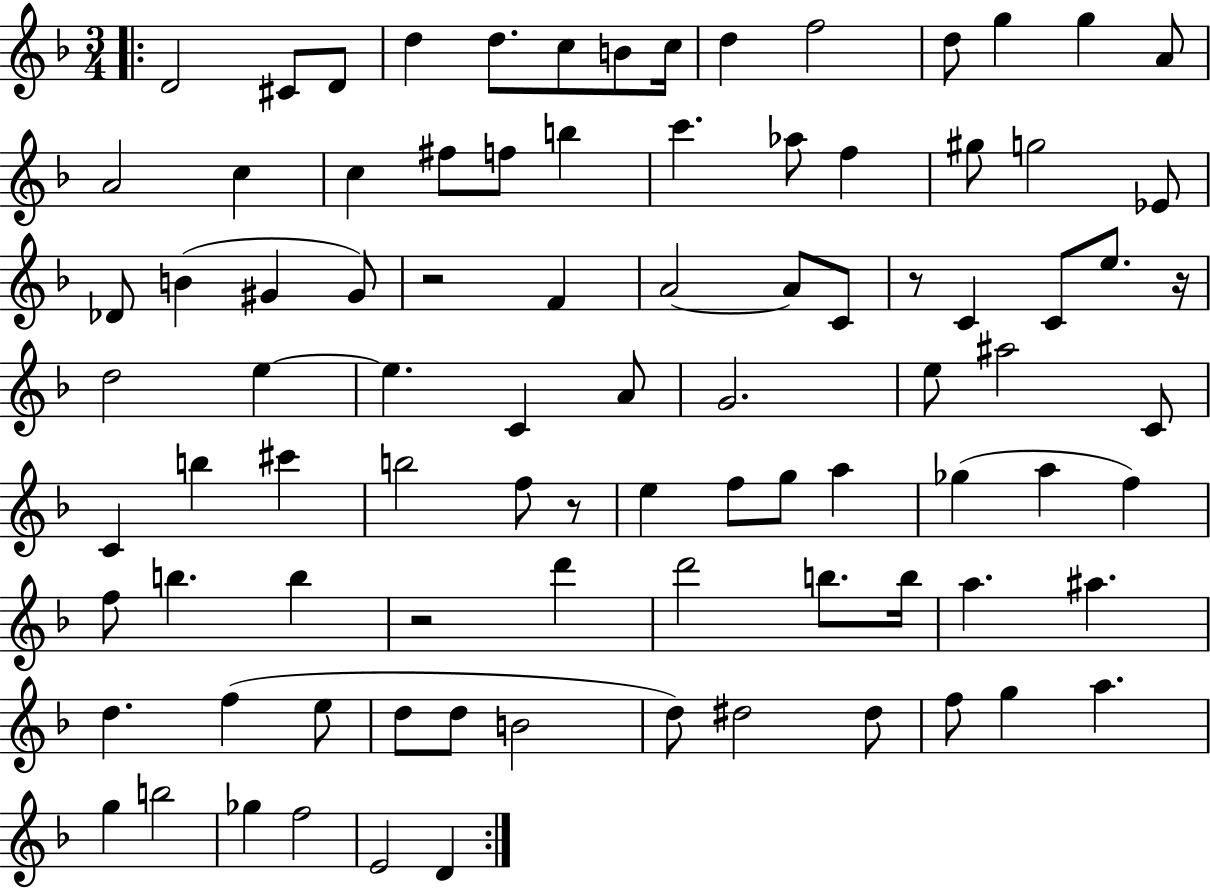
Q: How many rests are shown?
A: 5